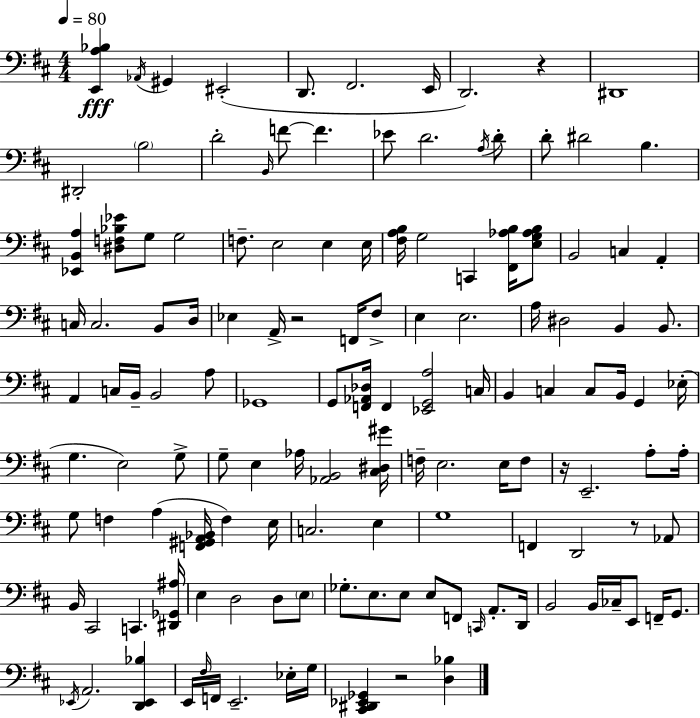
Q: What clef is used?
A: bass